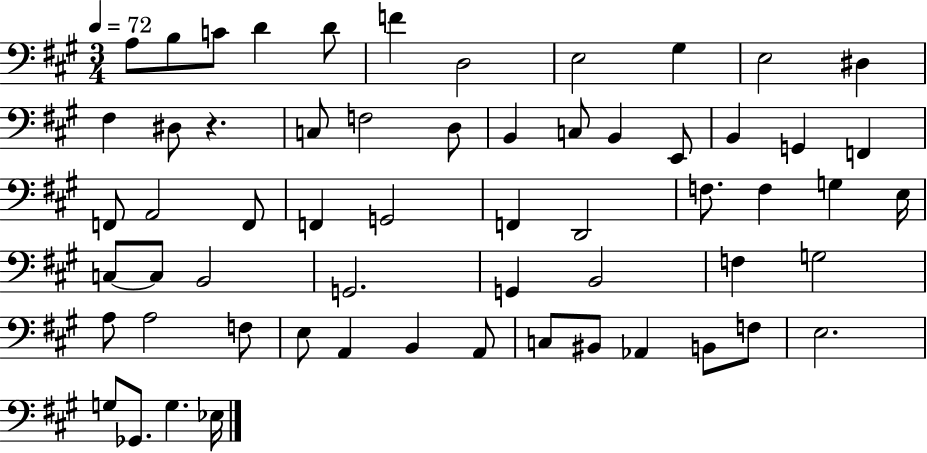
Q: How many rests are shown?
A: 1